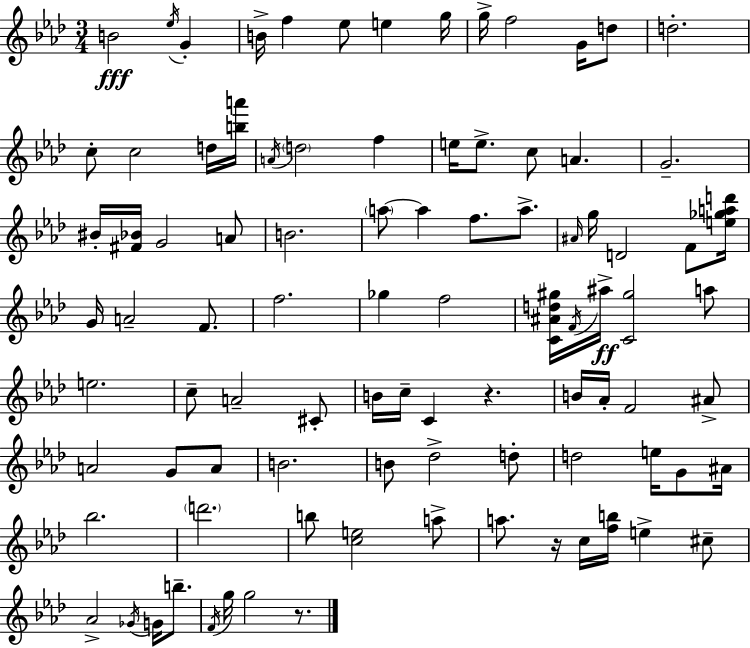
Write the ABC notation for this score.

X:1
T:
M:3/4
L:1/8
K:Fm
!fff!=B4 {/e/2} .G2 | !accent!=B/2 f2 e =e2 g/2 | !accent!g/2 f4 G/2 =d | .=d6 |
.c c4 =d/2 [=b=a']/2 | {/=A/2} =d4 f2 | =e/2 !accent!=e3/2 c =A3 | !tenuto!G6 |
.^B/2 [^F_B]/2 G4 =A | =B6 | =a- =a2 f3/2 !accent!=a3/2 | {^A/2} g/2 =D4 F [=e_g=a=d']/2 |
G/2 !tenuto!=A4 F3/2 | f6 | _g2 f4 | [C^A=d^g]/2 {/F/2} !ff!!accent!^a/2 [C^g]4 =a |
=e6 | !tenuto!c !tenuto!=A4 .^C | =B/2 !tenuto!c/2 C2 z3 | =B/2 .A/2 F4 !accent!^A |
=A4 G =A | =B6 | =B !accent!d4 .=d | =d4 =e/2 G ^A/2 |
b6 | =d'6 | =b [c=e]4 !accent!=a | =a3/2 z/2 c/2 [f=b]/2 !accent!=e2 !tenuto!^c |
!accent!A4 {/_G/2} =G/2 !tenuto!=b3/2 | {/F/2} g/2 g4 z3/2 |]